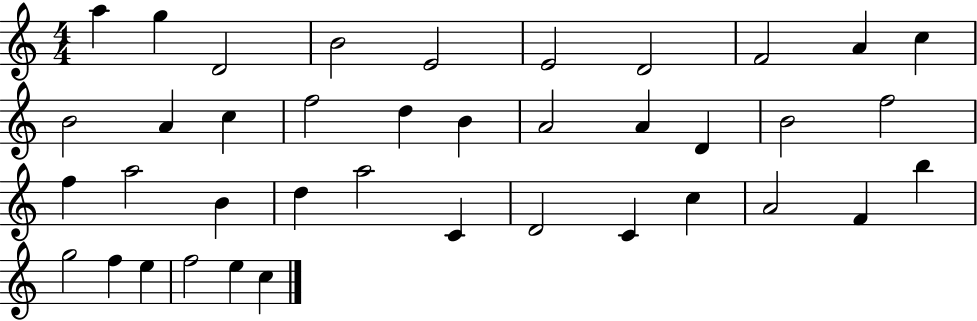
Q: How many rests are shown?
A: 0